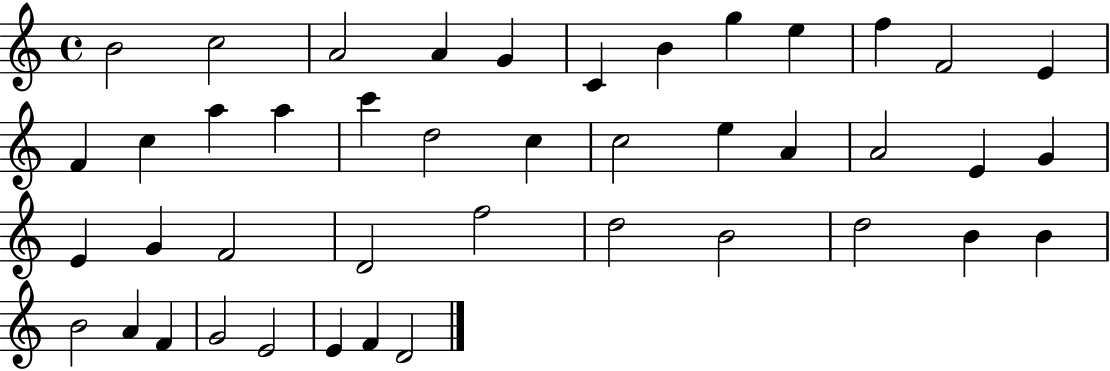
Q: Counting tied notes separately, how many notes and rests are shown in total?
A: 43